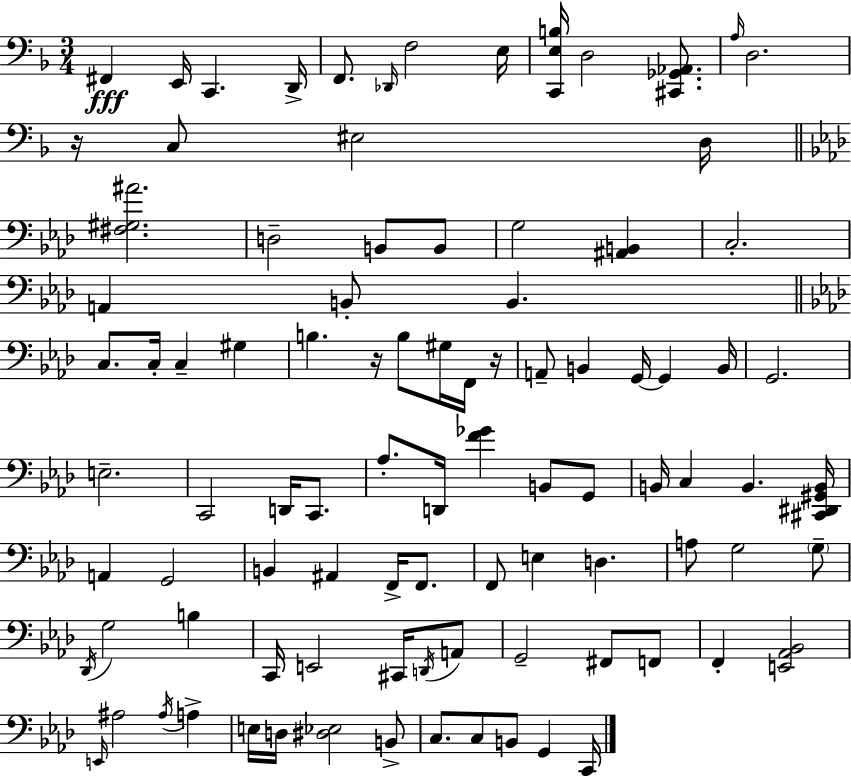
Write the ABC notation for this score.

X:1
T:
M:3/4
L:1/8
K:Dm clef=bass
!fff!^F,,2 E,,/2 C,,3 !accent!D,,/2 | F,,3/2 {_D,,/2} F,4 E,/2 | [C,,E,=B,]/2 D,4 [^C,,_G,,_A,,]3/2 | {A,/2} D,6 |
z/2 C, ^E,4 D,/2 ||
K:Ab clef=bass
[^F,^G,^A]6 | !tenuto!=D,4 =B,, =B,, | G,4 [^A,,=B,,]2 | .C,6 |
=A,,2 .=B,, =B,,3 ||
K:Ab clef=bass
C,3/2 .C,/2 !tenuto!C,2 ^G,2 | =B,3 z/2 =B, ^G,/2 F,,/2 z/2 | !tenuto!=A,, =B,,2 G,,/2- G,,2 =B,,/2 | G,,6 |
!tenuto!=E,6 | C,,4 =D,,/2 C,,3/2 | .A,3/2 =D,,/2 [F_G]2 =B,, =G,, | =B,,/2 C,2 =B,,3 [^C,,^D,,^G,,=B,,]/2 |
=A,,2 G,,4 | =B,,2 ^A,,2 !accent!F,,/2 F,,3/2 | F,, =E,2 =D,3 | =A, G,4 !tenuto!G, |
{/D,,/2} G,4 =B,2 | C,,/2 =E,,4 ^C,,/2 {/=D,,/2} =A,, | !tenuto!G,,4 ^F,, =F,, | .F,,2 [=E,,A,,B,,]4 |
{=E,,/2} ^A,4 {/^A,/2} !accent!=A,2 | =E,/2 =D,/2 [^D,_E,]4 !accent!=B,, | C,3/2 C, =B,, G,,2 C,,/2 |]